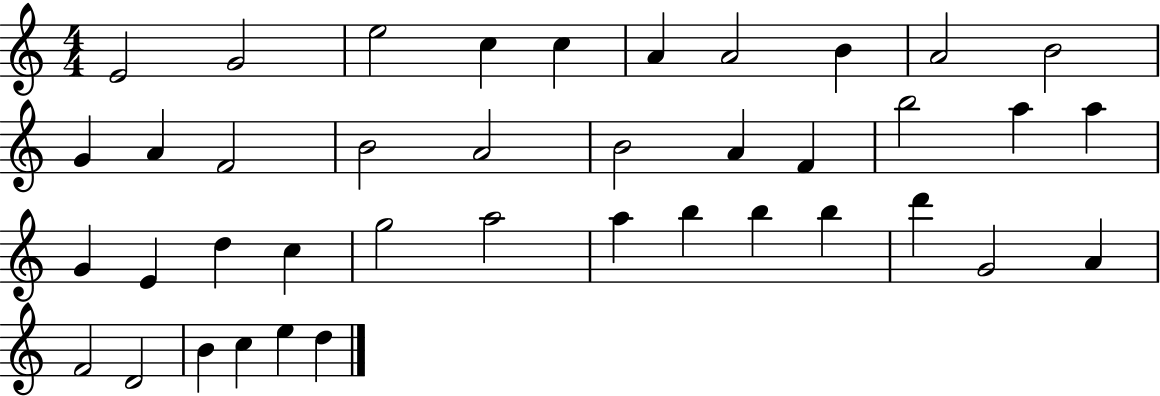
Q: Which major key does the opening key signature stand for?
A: C major